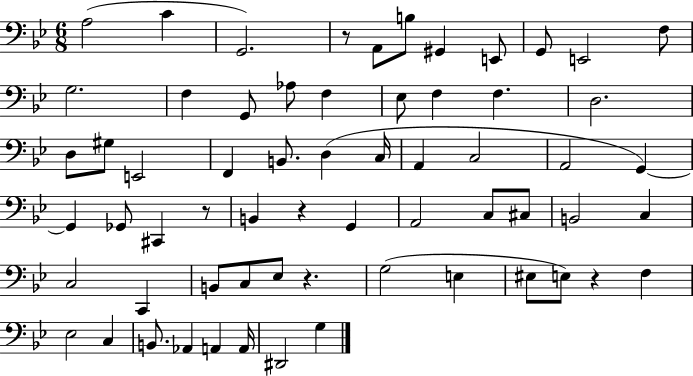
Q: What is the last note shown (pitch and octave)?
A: G3